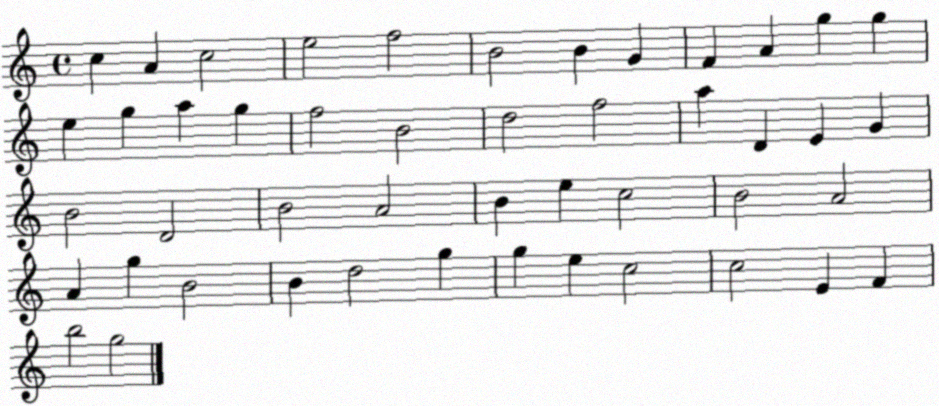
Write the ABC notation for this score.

X:1
T:
M:C
L:1/8
K:C
c2 A2 c4 | e4 f4 | B4 B2 G2 | F2 A2 g2 g2 |
e2 g2 a2 g2 | f4 B4 | d4 f4 | a2 D2 E2 G2 |
B4 D4 | B4 A4 | B2 e2 c4 | B4 A4 |
A2 g2 B4 | B2 d4 g2 | g2 e2 c4 | c4 E2 F2 |
b4 g4 |]